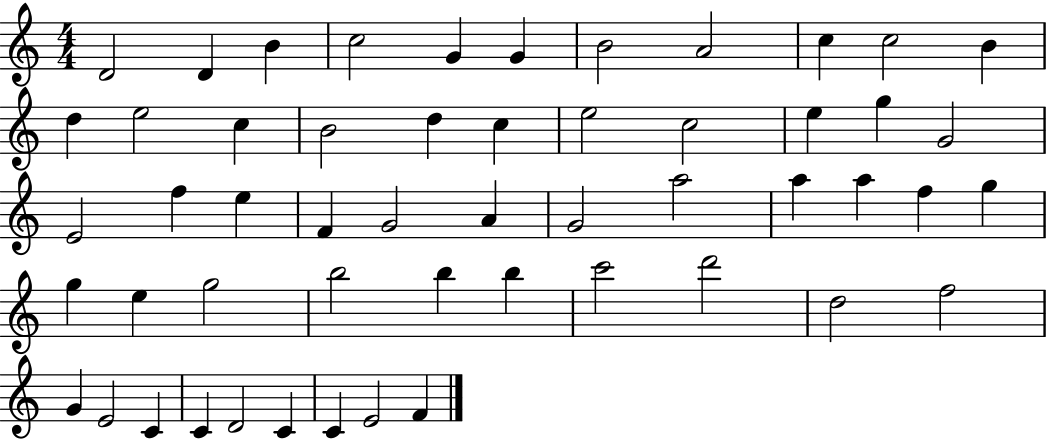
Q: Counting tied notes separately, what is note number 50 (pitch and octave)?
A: C4